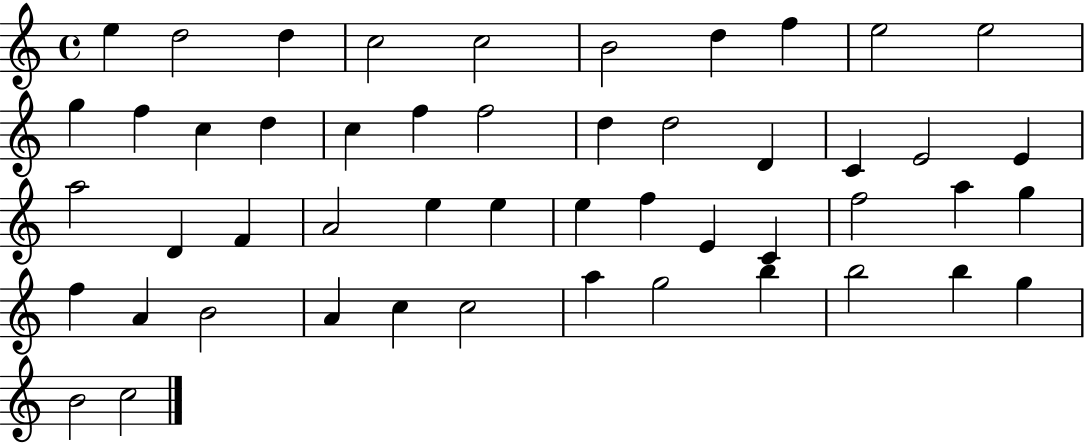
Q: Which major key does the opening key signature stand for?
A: C major